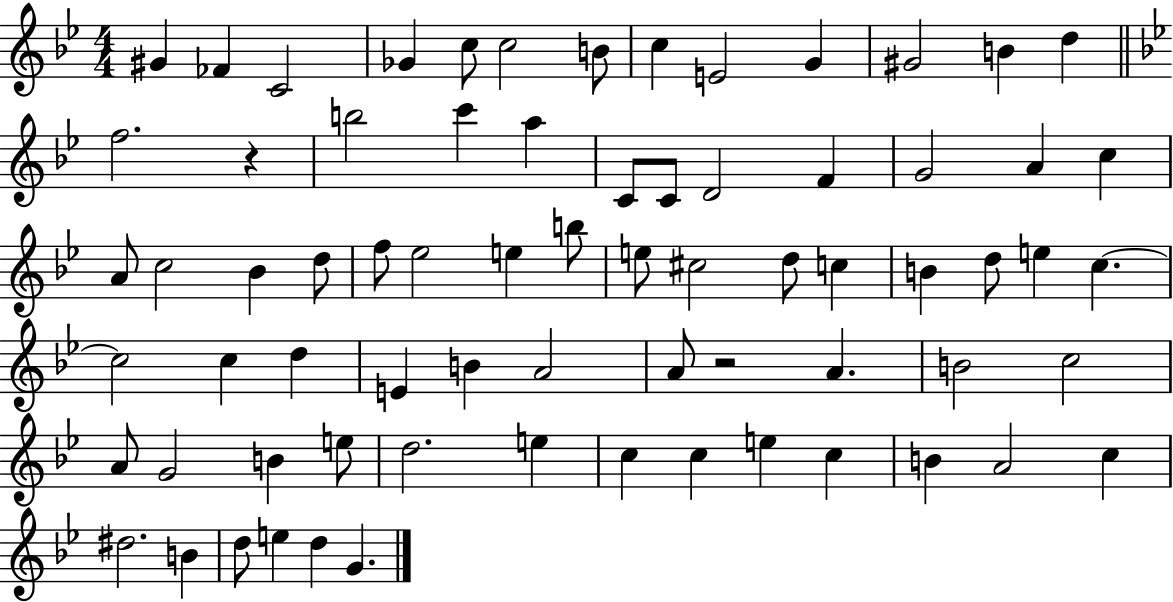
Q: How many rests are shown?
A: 2